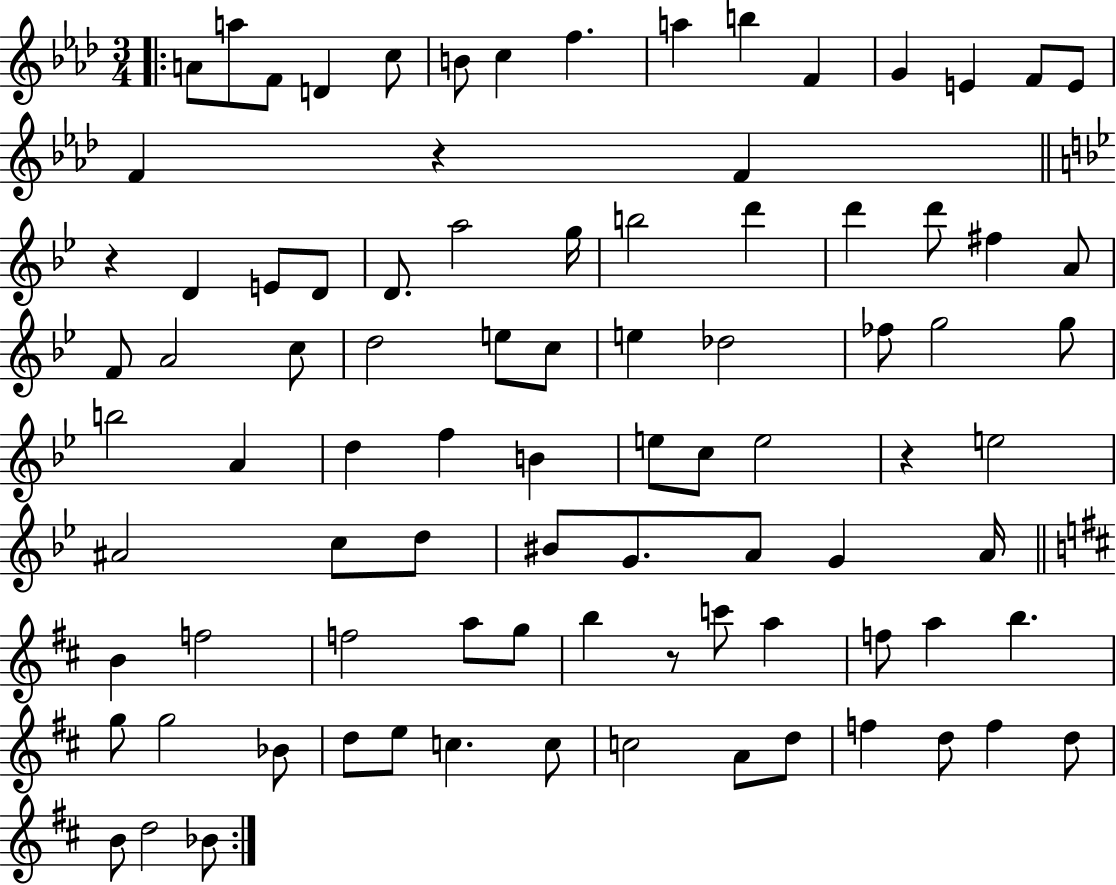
{
  \clef treble
  \numericTimeSignature
  \time 3/4
  \key aes \major
  \repeat volta 2 { \bar ".|:" a'8 a''8 f'8 d'4 c''8 | b'8 c''4 f''4. | a''4 b''4 f'4 | g'4 e'4 f'8 e'8 | \break f'4 r4 f'4 | \bar "||" \break \key g \minor r4 d'4 e'8 d'8 | d'8. a''2 g''16 | b''2 d'''4 | d'''4 d'''8 fis''4 a'8 | \break f'8 a'2 c''8 | d''2 e''8 c''8 | e''4 des''2 | fes''8 g''2 g''8 | \break b''2 a'4 | d''4 f''4 b'4 | e''8 c''8 e''2 | r4 e''2 | \break ais'2 c''8 d''8 | bis'8 g'8. a'8 g'4 a'16 | \bar "||" \break \key b \minor b'4 f''2 | f''2 a''8 g''8 | b''4 r8 c'''8 a''4 | f''8 a''4 b''4. | \break g''8 g''2 bes'8 | d''8 e''8 c''4. c''8 | c''2 a'8 d''8 | f''4 d''8 f''4 d''8 | \break b'8 d''2 bes'8 | }
}